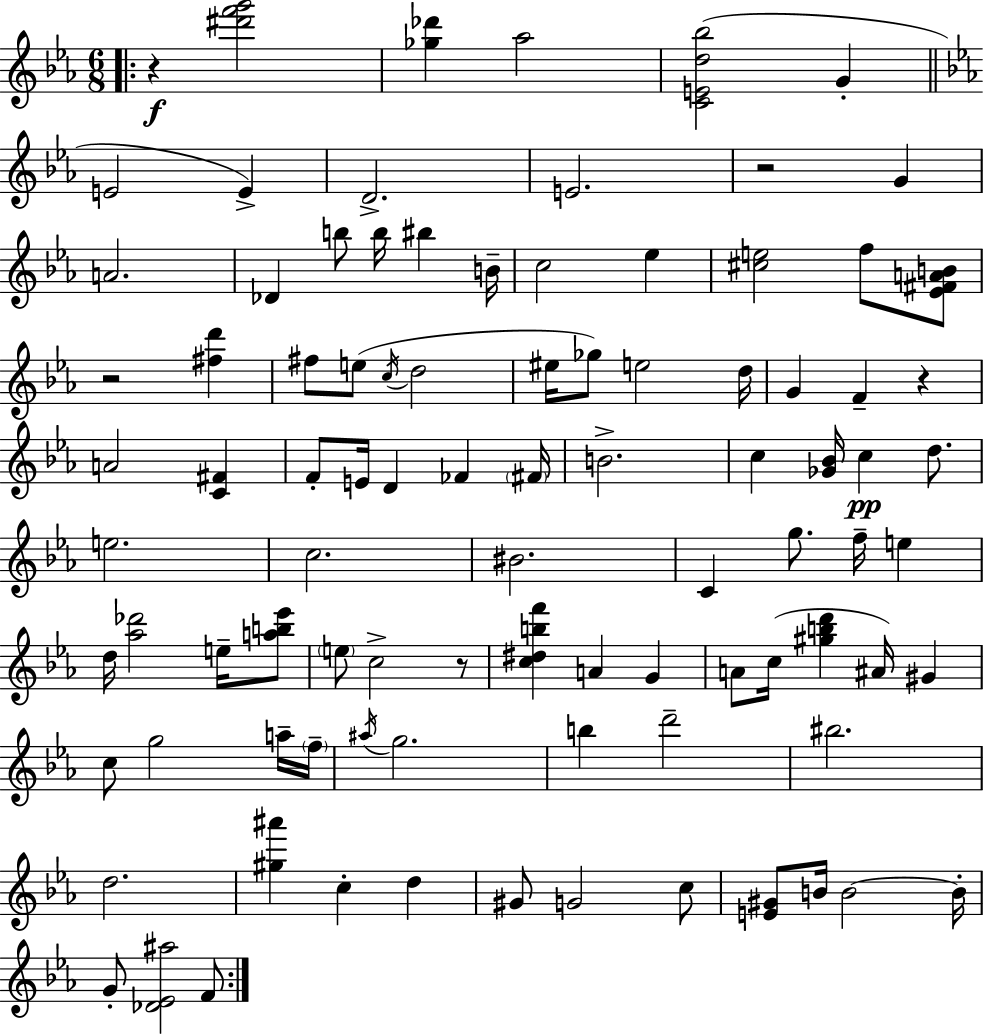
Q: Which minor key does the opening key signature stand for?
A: C minor